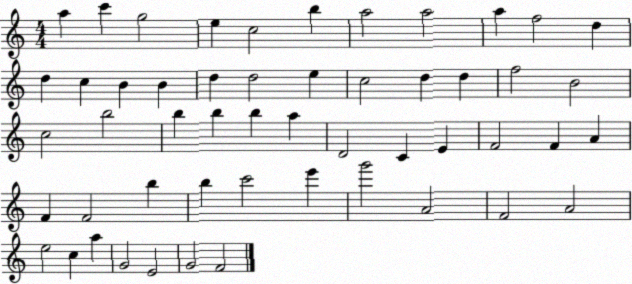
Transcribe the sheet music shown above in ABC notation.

X:1
T:
M:4/4
L:1/8
K:C
a2 c'2 g4 | e2 c4 b2 | a4 a4 | a2 f4 d2 |
d2 c2 B2 B2 | d2 d4 e2 | c4 d2 d2 | f4 B4 |
c4 b4 | b2 b2 b2 a2 | D4 C2 E2 | F4 F2 A2 |
F2 F4 b2 | b2 c'4 e'2 | g'4 A4 | F4 A4 |
e4 c2 a2 | G4 E4 | G4 F4 |]